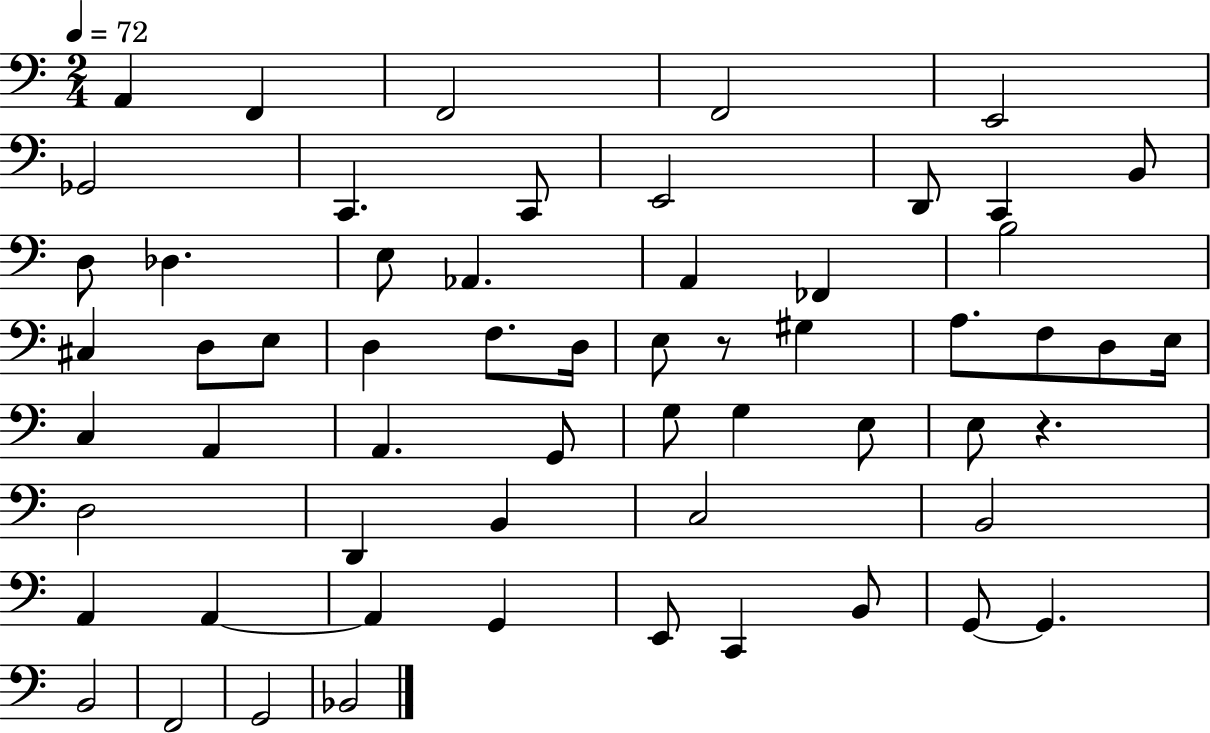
A2/q F2/q F2/h F2/h E2/h Gb2/h C2/q. C2/e E2/h D2/e C2/q B2/e D3/e Db3/q. E3/e Ab2/q. A2/q Fb2/q B3/h C#3/q D3/e E3/e D3/q F3/e. D3/s E3/e R/e G#3/q A3/e. F3/e D3/e E3/s C3/q A2/q A2/q. G2/e G3/e G3/q E3/e E3/e R/q. D3/h D2/q B2/q C3/h B2/h A2/q A2/q A2/q G2/q E2/e C2/q B2/e G2/e G2/q. B2/h F2/h G2/h Bb2/h